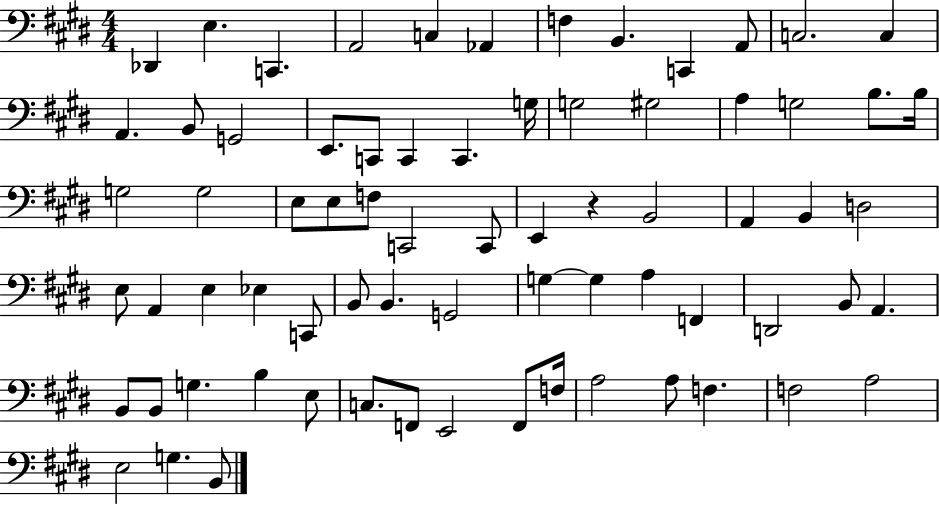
Db2/q E3/q. C2/q. A2/h C3/q Ab2/q F3/q B2/q. C2/q A2/e C3/h. C3/q A2/q. B2/e G2/h E2/e. C2/e C2/q C2/q. G3/s G3/h G#3/h A3/q G3/h B3/e. B3/s G3/h G3/h E3/e E3/e F3/e C2/h C2/e E2/q R/q B2/h A2/q B2/q D3/h E3/e A2/q E3/q Eb3/q C2/e B2/e B2/q. G2/h G3/q G3/q A3/q F2/q D2/h B2/e A2/q. B2/e B2/e G3/q. B3/q E3/e C3/e. F2/e E2/h F2/e F3/s A3/h A3/e F3/q. F3/h A3/h E3/h G3/q. B2/e